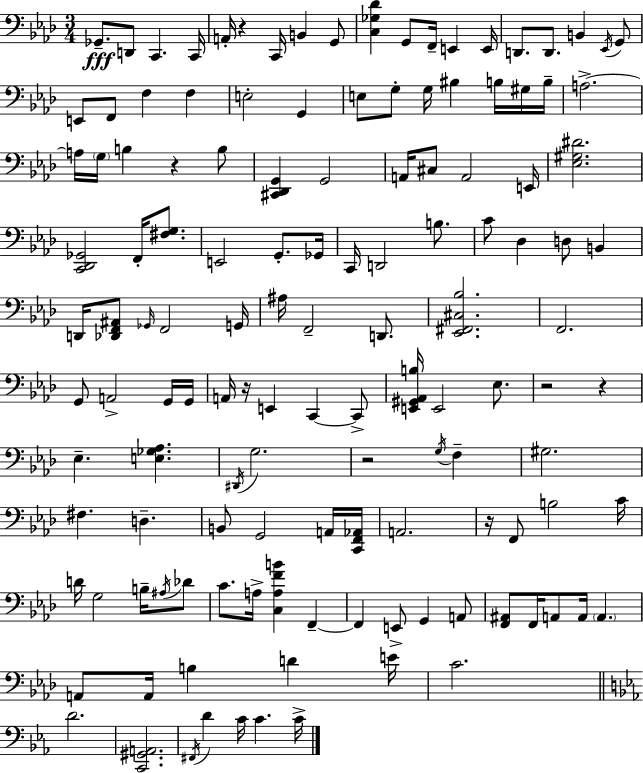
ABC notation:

X:1
T:
M:3/4
L:1/8
K:Ab clef=bass
!fff!!tenuto!_G,,3/2 =D,, C,,3 C,,/2 | .=A,,/2 z2 C,,/2 =B,,2 G,, | [C,_G,D]2 =G,, !tenuto!F,,/2 =E,,2 =E,,/2 | =D,,3/2 =D,,3/2 =B,,2 {/E,,/2} G,, |
=E,, F,, F,2 F,2 | .=E,4 G,,2 | =E, .G, G,/2 ^B,2 =B,/2 ^G,/2 !tenuto!=B,/2 | !accent!=A,6- |
=A,/2 G,/2 =B,2 z2 =B, | [^C,,D,,G,,]2 G,,4 | =A,,/2 ^C, =A,,4 =E,,/2 | [E,^G,^D]6 |
[C,,D,,_G,,]4 .F,,/2 [^F,=G,]3/2 | =E,,4 .G,,3/2 _G,,/2 | C,,/2 =D,,4 =B,3/2 | C D,2 =D, =B,,2 |
=D,,/2 [_D,,F,,^A,,] {_G,,/2} F,,4 =G,,/2 | ^A,/2 !tenuto!F,,4 =D,,3/2 | [E,,^F,,^C,B,]6 | F,,6 |
G,, !accent!=A,,4 G,,/2 G,,/2 | =A,,/2 z/2 =E,,2 C,,2- !accent!C,, | [=E,,^G,,A,,=B,]/2 =E,,4 _E,3/2 | z4 z2 |
!tenuto!E,3 [=E,_G,A,]3 | {/^D,,/2} G,6 | z4 {/G,/2} !tenuto!F,2 | ^G,6 |
^F,3 !tenuto!=D,3 | =B,, G,,4 =A,,/2 [C,,F,,_A,,]/2 | =A,,6 | z/2 F,, =B,4 C/2 |
=D/2 G,4 !tenuto!=B,/2 {/^A,/2} _D | C3/2 !accent!=A,/2 [C,=A,F=B]2 !tenuto!F,,2- | F,,2 !accent!=E,, G,,2 =A,, | [F,,^A,,] F,,/2 =A,, =A,,/2 =A,,3 |
=A,, =A,,/2 =B,2 =D2 =E/2 | C6 ||
K:Cm clef=bass
D6 | [C,,^G,,=A,,]6 | {/^F,,/2} D2 C/2 C3 !accent!C/2 |]